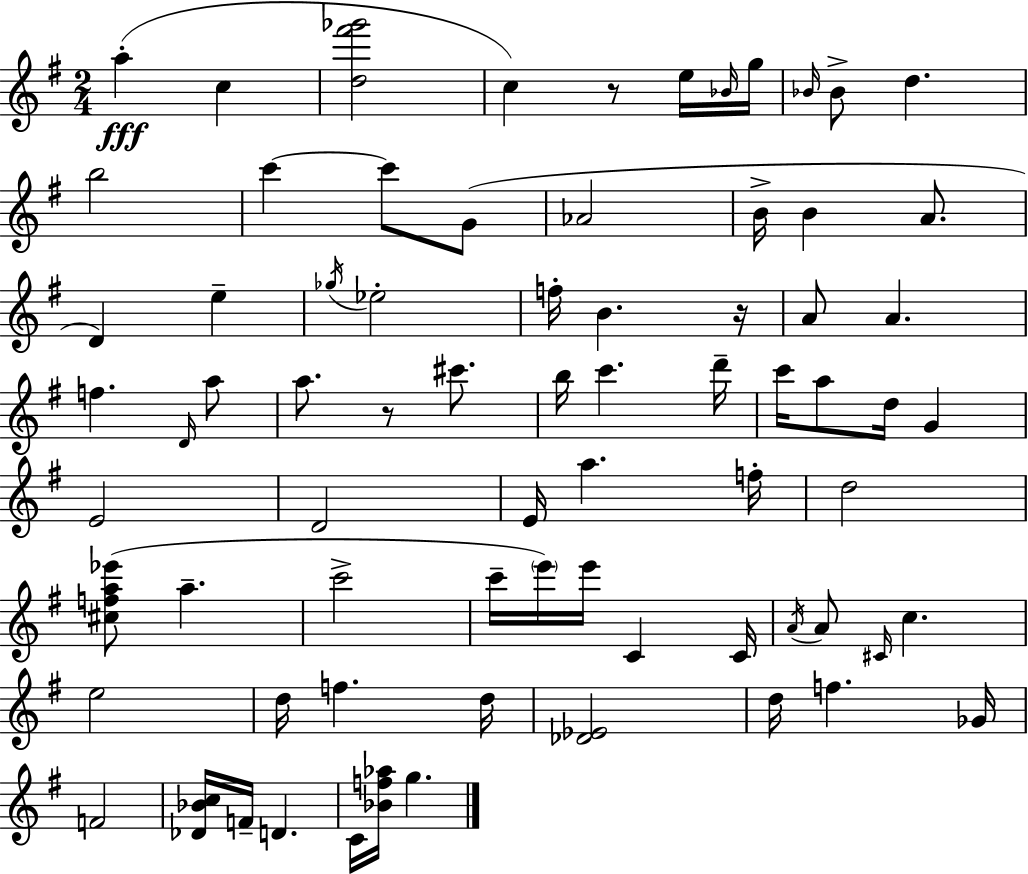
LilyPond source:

{
  \clef treble
  \numericTimeSignature
  \time 2/4
  \key e \minor
  a''4-.(\fff c''4 | <d'' fis''' ges'''>2 | c''4) r8 e''16 \grace { bes'16 } g''16 | \grace { bes'16 } bes'8-> d''4. | \break b''2 | c'''4~ c'''8 g'8( | aes'2 | b'16-> b'4 a'8. | \break d'4) e''4-- | \acciaccatura { ges''16 } ees''2-. | f''16-. b'4. r16 | a'8 a'4. | \break f''4. \grace { d'16 } a''8 | a''8. r8 cis'''8. | b''16 c'''4. d'''16-- | c'''16 a''8 d''16 g'4 | \break e'2 | d'2 | e'16 a''4. f''16-. | d''2 | \break <cis'' f'' a'' ees'''>8( a''4.-- | c'''2-> | c'''16-- \parenthesize e'''16) e'''16 c'4 c'16 | \acciaccatura { a'16 } a'8 \grace { cis'16 } c''4. | \break e''2 | d''16 f''4. d''16 | <des' ees'>2 | d''16 f''4. ges'16 | \break f'2 | <des' bes' c''>16 f'16-- d'4. | c'16 <bes' f'' aes''>16 g''4. | \bar "|."
}